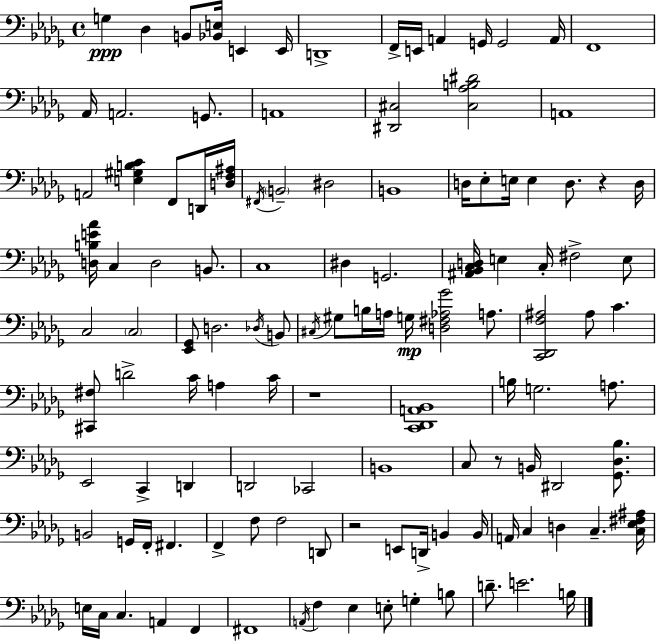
G3/q Db3/q B2/e [Bb2,E3]/s E2/q E2/s D2/w F2/s E2/s A2/q G2/s G2/h A2/s F2/w Ab2/s A2/h. G2/e. A2/w [D#2,C#3]/h [C#3,Ab3,B3,D#4]/h A2/w A2/h [E3,G#3,B3,C4]/q F2/e D2/s [D3,F3,A#3]/s {F#2/s} B2/h D#3/h B2/w D3/s Eb3/e E3/s E3/q D3/e. R/q D3/s [D3,B3,E4,Ab4]/s C3/q D3/h B2/e. C3/w D#3/q G2/h. [A#2,Bb2,C3,D3]/s E3/q C3/s F#3/h E3/e C3/h C3/h [Eb2,Gb2]/e D3/h. {Db3/s} B2/e {C#3/s} G#3/e B3/s A3/s G3/s [D3,F#3,Ab3,Gb4]/h A3/e. [C2,Db2,F3,A#3]/h A#3/e C4/q. [C#2,F#3]/e D4/h C4/s A3/q C4/s R/w [C2,Db2,A2,Bb2]/w B3/s G3/h. A3/e. Eb2/h C2/q D2/q D2/h Cb2/h B2/w C3/e R/e B2/s D#2/h [Gb2,Db3,Bb3]/e. B2/h G2/s F2/s F#2/q. F2/q F3/e F3/h D2/e R/h E2/e D2/s B2/q B2/s A2/s C3/q D3/q C3/q. [C3,Eb3,F#3,A#3]/s E3/s C3/s C3/q. A2/q F2/q F#2/w {A2/s} F3/q Eb3/q E3/e G3/q B3/e D4/e. E4/h. B3/s